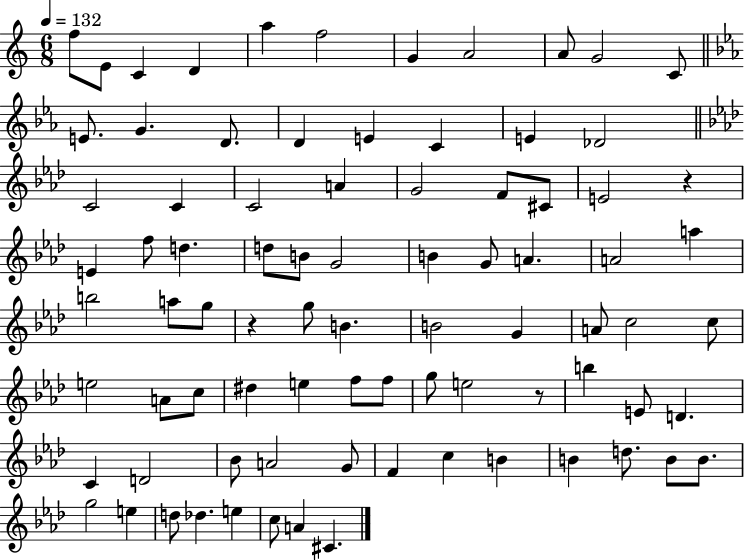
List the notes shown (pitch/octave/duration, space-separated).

F5/e E4/e C4/q D4/q A5/q F5/h G4/q A4/h A4/e G4/h C4/e E4/e. G4/q. D4/e. D4/q E4/q C4/q E4/q Db4/h C4/h C4/q C4/h A4/q G4/h F4/e C#4/e E4/h R/q E4/q F5/e D5/q. D5/e B4/e G4/h B4/q G4/e A4/q. A4/h A5/q B5/h A5/e G5/e R/q G5/e B4/q. B4/h G4/q A4/e C5/h C5/e E5/h A4/e C5/e D#5/q E5/q F5/e F5/e G5/e E5/h R/e B5/q E4/e D4/q. C4/q D4/h Bb4/e A4/h G4/e F4/q C5/q B4/q B4/q D5/e. B4/e B4/e. G5/h E5/q D5/e Db5/q. E5/q C5/e A4/q C#4/q.